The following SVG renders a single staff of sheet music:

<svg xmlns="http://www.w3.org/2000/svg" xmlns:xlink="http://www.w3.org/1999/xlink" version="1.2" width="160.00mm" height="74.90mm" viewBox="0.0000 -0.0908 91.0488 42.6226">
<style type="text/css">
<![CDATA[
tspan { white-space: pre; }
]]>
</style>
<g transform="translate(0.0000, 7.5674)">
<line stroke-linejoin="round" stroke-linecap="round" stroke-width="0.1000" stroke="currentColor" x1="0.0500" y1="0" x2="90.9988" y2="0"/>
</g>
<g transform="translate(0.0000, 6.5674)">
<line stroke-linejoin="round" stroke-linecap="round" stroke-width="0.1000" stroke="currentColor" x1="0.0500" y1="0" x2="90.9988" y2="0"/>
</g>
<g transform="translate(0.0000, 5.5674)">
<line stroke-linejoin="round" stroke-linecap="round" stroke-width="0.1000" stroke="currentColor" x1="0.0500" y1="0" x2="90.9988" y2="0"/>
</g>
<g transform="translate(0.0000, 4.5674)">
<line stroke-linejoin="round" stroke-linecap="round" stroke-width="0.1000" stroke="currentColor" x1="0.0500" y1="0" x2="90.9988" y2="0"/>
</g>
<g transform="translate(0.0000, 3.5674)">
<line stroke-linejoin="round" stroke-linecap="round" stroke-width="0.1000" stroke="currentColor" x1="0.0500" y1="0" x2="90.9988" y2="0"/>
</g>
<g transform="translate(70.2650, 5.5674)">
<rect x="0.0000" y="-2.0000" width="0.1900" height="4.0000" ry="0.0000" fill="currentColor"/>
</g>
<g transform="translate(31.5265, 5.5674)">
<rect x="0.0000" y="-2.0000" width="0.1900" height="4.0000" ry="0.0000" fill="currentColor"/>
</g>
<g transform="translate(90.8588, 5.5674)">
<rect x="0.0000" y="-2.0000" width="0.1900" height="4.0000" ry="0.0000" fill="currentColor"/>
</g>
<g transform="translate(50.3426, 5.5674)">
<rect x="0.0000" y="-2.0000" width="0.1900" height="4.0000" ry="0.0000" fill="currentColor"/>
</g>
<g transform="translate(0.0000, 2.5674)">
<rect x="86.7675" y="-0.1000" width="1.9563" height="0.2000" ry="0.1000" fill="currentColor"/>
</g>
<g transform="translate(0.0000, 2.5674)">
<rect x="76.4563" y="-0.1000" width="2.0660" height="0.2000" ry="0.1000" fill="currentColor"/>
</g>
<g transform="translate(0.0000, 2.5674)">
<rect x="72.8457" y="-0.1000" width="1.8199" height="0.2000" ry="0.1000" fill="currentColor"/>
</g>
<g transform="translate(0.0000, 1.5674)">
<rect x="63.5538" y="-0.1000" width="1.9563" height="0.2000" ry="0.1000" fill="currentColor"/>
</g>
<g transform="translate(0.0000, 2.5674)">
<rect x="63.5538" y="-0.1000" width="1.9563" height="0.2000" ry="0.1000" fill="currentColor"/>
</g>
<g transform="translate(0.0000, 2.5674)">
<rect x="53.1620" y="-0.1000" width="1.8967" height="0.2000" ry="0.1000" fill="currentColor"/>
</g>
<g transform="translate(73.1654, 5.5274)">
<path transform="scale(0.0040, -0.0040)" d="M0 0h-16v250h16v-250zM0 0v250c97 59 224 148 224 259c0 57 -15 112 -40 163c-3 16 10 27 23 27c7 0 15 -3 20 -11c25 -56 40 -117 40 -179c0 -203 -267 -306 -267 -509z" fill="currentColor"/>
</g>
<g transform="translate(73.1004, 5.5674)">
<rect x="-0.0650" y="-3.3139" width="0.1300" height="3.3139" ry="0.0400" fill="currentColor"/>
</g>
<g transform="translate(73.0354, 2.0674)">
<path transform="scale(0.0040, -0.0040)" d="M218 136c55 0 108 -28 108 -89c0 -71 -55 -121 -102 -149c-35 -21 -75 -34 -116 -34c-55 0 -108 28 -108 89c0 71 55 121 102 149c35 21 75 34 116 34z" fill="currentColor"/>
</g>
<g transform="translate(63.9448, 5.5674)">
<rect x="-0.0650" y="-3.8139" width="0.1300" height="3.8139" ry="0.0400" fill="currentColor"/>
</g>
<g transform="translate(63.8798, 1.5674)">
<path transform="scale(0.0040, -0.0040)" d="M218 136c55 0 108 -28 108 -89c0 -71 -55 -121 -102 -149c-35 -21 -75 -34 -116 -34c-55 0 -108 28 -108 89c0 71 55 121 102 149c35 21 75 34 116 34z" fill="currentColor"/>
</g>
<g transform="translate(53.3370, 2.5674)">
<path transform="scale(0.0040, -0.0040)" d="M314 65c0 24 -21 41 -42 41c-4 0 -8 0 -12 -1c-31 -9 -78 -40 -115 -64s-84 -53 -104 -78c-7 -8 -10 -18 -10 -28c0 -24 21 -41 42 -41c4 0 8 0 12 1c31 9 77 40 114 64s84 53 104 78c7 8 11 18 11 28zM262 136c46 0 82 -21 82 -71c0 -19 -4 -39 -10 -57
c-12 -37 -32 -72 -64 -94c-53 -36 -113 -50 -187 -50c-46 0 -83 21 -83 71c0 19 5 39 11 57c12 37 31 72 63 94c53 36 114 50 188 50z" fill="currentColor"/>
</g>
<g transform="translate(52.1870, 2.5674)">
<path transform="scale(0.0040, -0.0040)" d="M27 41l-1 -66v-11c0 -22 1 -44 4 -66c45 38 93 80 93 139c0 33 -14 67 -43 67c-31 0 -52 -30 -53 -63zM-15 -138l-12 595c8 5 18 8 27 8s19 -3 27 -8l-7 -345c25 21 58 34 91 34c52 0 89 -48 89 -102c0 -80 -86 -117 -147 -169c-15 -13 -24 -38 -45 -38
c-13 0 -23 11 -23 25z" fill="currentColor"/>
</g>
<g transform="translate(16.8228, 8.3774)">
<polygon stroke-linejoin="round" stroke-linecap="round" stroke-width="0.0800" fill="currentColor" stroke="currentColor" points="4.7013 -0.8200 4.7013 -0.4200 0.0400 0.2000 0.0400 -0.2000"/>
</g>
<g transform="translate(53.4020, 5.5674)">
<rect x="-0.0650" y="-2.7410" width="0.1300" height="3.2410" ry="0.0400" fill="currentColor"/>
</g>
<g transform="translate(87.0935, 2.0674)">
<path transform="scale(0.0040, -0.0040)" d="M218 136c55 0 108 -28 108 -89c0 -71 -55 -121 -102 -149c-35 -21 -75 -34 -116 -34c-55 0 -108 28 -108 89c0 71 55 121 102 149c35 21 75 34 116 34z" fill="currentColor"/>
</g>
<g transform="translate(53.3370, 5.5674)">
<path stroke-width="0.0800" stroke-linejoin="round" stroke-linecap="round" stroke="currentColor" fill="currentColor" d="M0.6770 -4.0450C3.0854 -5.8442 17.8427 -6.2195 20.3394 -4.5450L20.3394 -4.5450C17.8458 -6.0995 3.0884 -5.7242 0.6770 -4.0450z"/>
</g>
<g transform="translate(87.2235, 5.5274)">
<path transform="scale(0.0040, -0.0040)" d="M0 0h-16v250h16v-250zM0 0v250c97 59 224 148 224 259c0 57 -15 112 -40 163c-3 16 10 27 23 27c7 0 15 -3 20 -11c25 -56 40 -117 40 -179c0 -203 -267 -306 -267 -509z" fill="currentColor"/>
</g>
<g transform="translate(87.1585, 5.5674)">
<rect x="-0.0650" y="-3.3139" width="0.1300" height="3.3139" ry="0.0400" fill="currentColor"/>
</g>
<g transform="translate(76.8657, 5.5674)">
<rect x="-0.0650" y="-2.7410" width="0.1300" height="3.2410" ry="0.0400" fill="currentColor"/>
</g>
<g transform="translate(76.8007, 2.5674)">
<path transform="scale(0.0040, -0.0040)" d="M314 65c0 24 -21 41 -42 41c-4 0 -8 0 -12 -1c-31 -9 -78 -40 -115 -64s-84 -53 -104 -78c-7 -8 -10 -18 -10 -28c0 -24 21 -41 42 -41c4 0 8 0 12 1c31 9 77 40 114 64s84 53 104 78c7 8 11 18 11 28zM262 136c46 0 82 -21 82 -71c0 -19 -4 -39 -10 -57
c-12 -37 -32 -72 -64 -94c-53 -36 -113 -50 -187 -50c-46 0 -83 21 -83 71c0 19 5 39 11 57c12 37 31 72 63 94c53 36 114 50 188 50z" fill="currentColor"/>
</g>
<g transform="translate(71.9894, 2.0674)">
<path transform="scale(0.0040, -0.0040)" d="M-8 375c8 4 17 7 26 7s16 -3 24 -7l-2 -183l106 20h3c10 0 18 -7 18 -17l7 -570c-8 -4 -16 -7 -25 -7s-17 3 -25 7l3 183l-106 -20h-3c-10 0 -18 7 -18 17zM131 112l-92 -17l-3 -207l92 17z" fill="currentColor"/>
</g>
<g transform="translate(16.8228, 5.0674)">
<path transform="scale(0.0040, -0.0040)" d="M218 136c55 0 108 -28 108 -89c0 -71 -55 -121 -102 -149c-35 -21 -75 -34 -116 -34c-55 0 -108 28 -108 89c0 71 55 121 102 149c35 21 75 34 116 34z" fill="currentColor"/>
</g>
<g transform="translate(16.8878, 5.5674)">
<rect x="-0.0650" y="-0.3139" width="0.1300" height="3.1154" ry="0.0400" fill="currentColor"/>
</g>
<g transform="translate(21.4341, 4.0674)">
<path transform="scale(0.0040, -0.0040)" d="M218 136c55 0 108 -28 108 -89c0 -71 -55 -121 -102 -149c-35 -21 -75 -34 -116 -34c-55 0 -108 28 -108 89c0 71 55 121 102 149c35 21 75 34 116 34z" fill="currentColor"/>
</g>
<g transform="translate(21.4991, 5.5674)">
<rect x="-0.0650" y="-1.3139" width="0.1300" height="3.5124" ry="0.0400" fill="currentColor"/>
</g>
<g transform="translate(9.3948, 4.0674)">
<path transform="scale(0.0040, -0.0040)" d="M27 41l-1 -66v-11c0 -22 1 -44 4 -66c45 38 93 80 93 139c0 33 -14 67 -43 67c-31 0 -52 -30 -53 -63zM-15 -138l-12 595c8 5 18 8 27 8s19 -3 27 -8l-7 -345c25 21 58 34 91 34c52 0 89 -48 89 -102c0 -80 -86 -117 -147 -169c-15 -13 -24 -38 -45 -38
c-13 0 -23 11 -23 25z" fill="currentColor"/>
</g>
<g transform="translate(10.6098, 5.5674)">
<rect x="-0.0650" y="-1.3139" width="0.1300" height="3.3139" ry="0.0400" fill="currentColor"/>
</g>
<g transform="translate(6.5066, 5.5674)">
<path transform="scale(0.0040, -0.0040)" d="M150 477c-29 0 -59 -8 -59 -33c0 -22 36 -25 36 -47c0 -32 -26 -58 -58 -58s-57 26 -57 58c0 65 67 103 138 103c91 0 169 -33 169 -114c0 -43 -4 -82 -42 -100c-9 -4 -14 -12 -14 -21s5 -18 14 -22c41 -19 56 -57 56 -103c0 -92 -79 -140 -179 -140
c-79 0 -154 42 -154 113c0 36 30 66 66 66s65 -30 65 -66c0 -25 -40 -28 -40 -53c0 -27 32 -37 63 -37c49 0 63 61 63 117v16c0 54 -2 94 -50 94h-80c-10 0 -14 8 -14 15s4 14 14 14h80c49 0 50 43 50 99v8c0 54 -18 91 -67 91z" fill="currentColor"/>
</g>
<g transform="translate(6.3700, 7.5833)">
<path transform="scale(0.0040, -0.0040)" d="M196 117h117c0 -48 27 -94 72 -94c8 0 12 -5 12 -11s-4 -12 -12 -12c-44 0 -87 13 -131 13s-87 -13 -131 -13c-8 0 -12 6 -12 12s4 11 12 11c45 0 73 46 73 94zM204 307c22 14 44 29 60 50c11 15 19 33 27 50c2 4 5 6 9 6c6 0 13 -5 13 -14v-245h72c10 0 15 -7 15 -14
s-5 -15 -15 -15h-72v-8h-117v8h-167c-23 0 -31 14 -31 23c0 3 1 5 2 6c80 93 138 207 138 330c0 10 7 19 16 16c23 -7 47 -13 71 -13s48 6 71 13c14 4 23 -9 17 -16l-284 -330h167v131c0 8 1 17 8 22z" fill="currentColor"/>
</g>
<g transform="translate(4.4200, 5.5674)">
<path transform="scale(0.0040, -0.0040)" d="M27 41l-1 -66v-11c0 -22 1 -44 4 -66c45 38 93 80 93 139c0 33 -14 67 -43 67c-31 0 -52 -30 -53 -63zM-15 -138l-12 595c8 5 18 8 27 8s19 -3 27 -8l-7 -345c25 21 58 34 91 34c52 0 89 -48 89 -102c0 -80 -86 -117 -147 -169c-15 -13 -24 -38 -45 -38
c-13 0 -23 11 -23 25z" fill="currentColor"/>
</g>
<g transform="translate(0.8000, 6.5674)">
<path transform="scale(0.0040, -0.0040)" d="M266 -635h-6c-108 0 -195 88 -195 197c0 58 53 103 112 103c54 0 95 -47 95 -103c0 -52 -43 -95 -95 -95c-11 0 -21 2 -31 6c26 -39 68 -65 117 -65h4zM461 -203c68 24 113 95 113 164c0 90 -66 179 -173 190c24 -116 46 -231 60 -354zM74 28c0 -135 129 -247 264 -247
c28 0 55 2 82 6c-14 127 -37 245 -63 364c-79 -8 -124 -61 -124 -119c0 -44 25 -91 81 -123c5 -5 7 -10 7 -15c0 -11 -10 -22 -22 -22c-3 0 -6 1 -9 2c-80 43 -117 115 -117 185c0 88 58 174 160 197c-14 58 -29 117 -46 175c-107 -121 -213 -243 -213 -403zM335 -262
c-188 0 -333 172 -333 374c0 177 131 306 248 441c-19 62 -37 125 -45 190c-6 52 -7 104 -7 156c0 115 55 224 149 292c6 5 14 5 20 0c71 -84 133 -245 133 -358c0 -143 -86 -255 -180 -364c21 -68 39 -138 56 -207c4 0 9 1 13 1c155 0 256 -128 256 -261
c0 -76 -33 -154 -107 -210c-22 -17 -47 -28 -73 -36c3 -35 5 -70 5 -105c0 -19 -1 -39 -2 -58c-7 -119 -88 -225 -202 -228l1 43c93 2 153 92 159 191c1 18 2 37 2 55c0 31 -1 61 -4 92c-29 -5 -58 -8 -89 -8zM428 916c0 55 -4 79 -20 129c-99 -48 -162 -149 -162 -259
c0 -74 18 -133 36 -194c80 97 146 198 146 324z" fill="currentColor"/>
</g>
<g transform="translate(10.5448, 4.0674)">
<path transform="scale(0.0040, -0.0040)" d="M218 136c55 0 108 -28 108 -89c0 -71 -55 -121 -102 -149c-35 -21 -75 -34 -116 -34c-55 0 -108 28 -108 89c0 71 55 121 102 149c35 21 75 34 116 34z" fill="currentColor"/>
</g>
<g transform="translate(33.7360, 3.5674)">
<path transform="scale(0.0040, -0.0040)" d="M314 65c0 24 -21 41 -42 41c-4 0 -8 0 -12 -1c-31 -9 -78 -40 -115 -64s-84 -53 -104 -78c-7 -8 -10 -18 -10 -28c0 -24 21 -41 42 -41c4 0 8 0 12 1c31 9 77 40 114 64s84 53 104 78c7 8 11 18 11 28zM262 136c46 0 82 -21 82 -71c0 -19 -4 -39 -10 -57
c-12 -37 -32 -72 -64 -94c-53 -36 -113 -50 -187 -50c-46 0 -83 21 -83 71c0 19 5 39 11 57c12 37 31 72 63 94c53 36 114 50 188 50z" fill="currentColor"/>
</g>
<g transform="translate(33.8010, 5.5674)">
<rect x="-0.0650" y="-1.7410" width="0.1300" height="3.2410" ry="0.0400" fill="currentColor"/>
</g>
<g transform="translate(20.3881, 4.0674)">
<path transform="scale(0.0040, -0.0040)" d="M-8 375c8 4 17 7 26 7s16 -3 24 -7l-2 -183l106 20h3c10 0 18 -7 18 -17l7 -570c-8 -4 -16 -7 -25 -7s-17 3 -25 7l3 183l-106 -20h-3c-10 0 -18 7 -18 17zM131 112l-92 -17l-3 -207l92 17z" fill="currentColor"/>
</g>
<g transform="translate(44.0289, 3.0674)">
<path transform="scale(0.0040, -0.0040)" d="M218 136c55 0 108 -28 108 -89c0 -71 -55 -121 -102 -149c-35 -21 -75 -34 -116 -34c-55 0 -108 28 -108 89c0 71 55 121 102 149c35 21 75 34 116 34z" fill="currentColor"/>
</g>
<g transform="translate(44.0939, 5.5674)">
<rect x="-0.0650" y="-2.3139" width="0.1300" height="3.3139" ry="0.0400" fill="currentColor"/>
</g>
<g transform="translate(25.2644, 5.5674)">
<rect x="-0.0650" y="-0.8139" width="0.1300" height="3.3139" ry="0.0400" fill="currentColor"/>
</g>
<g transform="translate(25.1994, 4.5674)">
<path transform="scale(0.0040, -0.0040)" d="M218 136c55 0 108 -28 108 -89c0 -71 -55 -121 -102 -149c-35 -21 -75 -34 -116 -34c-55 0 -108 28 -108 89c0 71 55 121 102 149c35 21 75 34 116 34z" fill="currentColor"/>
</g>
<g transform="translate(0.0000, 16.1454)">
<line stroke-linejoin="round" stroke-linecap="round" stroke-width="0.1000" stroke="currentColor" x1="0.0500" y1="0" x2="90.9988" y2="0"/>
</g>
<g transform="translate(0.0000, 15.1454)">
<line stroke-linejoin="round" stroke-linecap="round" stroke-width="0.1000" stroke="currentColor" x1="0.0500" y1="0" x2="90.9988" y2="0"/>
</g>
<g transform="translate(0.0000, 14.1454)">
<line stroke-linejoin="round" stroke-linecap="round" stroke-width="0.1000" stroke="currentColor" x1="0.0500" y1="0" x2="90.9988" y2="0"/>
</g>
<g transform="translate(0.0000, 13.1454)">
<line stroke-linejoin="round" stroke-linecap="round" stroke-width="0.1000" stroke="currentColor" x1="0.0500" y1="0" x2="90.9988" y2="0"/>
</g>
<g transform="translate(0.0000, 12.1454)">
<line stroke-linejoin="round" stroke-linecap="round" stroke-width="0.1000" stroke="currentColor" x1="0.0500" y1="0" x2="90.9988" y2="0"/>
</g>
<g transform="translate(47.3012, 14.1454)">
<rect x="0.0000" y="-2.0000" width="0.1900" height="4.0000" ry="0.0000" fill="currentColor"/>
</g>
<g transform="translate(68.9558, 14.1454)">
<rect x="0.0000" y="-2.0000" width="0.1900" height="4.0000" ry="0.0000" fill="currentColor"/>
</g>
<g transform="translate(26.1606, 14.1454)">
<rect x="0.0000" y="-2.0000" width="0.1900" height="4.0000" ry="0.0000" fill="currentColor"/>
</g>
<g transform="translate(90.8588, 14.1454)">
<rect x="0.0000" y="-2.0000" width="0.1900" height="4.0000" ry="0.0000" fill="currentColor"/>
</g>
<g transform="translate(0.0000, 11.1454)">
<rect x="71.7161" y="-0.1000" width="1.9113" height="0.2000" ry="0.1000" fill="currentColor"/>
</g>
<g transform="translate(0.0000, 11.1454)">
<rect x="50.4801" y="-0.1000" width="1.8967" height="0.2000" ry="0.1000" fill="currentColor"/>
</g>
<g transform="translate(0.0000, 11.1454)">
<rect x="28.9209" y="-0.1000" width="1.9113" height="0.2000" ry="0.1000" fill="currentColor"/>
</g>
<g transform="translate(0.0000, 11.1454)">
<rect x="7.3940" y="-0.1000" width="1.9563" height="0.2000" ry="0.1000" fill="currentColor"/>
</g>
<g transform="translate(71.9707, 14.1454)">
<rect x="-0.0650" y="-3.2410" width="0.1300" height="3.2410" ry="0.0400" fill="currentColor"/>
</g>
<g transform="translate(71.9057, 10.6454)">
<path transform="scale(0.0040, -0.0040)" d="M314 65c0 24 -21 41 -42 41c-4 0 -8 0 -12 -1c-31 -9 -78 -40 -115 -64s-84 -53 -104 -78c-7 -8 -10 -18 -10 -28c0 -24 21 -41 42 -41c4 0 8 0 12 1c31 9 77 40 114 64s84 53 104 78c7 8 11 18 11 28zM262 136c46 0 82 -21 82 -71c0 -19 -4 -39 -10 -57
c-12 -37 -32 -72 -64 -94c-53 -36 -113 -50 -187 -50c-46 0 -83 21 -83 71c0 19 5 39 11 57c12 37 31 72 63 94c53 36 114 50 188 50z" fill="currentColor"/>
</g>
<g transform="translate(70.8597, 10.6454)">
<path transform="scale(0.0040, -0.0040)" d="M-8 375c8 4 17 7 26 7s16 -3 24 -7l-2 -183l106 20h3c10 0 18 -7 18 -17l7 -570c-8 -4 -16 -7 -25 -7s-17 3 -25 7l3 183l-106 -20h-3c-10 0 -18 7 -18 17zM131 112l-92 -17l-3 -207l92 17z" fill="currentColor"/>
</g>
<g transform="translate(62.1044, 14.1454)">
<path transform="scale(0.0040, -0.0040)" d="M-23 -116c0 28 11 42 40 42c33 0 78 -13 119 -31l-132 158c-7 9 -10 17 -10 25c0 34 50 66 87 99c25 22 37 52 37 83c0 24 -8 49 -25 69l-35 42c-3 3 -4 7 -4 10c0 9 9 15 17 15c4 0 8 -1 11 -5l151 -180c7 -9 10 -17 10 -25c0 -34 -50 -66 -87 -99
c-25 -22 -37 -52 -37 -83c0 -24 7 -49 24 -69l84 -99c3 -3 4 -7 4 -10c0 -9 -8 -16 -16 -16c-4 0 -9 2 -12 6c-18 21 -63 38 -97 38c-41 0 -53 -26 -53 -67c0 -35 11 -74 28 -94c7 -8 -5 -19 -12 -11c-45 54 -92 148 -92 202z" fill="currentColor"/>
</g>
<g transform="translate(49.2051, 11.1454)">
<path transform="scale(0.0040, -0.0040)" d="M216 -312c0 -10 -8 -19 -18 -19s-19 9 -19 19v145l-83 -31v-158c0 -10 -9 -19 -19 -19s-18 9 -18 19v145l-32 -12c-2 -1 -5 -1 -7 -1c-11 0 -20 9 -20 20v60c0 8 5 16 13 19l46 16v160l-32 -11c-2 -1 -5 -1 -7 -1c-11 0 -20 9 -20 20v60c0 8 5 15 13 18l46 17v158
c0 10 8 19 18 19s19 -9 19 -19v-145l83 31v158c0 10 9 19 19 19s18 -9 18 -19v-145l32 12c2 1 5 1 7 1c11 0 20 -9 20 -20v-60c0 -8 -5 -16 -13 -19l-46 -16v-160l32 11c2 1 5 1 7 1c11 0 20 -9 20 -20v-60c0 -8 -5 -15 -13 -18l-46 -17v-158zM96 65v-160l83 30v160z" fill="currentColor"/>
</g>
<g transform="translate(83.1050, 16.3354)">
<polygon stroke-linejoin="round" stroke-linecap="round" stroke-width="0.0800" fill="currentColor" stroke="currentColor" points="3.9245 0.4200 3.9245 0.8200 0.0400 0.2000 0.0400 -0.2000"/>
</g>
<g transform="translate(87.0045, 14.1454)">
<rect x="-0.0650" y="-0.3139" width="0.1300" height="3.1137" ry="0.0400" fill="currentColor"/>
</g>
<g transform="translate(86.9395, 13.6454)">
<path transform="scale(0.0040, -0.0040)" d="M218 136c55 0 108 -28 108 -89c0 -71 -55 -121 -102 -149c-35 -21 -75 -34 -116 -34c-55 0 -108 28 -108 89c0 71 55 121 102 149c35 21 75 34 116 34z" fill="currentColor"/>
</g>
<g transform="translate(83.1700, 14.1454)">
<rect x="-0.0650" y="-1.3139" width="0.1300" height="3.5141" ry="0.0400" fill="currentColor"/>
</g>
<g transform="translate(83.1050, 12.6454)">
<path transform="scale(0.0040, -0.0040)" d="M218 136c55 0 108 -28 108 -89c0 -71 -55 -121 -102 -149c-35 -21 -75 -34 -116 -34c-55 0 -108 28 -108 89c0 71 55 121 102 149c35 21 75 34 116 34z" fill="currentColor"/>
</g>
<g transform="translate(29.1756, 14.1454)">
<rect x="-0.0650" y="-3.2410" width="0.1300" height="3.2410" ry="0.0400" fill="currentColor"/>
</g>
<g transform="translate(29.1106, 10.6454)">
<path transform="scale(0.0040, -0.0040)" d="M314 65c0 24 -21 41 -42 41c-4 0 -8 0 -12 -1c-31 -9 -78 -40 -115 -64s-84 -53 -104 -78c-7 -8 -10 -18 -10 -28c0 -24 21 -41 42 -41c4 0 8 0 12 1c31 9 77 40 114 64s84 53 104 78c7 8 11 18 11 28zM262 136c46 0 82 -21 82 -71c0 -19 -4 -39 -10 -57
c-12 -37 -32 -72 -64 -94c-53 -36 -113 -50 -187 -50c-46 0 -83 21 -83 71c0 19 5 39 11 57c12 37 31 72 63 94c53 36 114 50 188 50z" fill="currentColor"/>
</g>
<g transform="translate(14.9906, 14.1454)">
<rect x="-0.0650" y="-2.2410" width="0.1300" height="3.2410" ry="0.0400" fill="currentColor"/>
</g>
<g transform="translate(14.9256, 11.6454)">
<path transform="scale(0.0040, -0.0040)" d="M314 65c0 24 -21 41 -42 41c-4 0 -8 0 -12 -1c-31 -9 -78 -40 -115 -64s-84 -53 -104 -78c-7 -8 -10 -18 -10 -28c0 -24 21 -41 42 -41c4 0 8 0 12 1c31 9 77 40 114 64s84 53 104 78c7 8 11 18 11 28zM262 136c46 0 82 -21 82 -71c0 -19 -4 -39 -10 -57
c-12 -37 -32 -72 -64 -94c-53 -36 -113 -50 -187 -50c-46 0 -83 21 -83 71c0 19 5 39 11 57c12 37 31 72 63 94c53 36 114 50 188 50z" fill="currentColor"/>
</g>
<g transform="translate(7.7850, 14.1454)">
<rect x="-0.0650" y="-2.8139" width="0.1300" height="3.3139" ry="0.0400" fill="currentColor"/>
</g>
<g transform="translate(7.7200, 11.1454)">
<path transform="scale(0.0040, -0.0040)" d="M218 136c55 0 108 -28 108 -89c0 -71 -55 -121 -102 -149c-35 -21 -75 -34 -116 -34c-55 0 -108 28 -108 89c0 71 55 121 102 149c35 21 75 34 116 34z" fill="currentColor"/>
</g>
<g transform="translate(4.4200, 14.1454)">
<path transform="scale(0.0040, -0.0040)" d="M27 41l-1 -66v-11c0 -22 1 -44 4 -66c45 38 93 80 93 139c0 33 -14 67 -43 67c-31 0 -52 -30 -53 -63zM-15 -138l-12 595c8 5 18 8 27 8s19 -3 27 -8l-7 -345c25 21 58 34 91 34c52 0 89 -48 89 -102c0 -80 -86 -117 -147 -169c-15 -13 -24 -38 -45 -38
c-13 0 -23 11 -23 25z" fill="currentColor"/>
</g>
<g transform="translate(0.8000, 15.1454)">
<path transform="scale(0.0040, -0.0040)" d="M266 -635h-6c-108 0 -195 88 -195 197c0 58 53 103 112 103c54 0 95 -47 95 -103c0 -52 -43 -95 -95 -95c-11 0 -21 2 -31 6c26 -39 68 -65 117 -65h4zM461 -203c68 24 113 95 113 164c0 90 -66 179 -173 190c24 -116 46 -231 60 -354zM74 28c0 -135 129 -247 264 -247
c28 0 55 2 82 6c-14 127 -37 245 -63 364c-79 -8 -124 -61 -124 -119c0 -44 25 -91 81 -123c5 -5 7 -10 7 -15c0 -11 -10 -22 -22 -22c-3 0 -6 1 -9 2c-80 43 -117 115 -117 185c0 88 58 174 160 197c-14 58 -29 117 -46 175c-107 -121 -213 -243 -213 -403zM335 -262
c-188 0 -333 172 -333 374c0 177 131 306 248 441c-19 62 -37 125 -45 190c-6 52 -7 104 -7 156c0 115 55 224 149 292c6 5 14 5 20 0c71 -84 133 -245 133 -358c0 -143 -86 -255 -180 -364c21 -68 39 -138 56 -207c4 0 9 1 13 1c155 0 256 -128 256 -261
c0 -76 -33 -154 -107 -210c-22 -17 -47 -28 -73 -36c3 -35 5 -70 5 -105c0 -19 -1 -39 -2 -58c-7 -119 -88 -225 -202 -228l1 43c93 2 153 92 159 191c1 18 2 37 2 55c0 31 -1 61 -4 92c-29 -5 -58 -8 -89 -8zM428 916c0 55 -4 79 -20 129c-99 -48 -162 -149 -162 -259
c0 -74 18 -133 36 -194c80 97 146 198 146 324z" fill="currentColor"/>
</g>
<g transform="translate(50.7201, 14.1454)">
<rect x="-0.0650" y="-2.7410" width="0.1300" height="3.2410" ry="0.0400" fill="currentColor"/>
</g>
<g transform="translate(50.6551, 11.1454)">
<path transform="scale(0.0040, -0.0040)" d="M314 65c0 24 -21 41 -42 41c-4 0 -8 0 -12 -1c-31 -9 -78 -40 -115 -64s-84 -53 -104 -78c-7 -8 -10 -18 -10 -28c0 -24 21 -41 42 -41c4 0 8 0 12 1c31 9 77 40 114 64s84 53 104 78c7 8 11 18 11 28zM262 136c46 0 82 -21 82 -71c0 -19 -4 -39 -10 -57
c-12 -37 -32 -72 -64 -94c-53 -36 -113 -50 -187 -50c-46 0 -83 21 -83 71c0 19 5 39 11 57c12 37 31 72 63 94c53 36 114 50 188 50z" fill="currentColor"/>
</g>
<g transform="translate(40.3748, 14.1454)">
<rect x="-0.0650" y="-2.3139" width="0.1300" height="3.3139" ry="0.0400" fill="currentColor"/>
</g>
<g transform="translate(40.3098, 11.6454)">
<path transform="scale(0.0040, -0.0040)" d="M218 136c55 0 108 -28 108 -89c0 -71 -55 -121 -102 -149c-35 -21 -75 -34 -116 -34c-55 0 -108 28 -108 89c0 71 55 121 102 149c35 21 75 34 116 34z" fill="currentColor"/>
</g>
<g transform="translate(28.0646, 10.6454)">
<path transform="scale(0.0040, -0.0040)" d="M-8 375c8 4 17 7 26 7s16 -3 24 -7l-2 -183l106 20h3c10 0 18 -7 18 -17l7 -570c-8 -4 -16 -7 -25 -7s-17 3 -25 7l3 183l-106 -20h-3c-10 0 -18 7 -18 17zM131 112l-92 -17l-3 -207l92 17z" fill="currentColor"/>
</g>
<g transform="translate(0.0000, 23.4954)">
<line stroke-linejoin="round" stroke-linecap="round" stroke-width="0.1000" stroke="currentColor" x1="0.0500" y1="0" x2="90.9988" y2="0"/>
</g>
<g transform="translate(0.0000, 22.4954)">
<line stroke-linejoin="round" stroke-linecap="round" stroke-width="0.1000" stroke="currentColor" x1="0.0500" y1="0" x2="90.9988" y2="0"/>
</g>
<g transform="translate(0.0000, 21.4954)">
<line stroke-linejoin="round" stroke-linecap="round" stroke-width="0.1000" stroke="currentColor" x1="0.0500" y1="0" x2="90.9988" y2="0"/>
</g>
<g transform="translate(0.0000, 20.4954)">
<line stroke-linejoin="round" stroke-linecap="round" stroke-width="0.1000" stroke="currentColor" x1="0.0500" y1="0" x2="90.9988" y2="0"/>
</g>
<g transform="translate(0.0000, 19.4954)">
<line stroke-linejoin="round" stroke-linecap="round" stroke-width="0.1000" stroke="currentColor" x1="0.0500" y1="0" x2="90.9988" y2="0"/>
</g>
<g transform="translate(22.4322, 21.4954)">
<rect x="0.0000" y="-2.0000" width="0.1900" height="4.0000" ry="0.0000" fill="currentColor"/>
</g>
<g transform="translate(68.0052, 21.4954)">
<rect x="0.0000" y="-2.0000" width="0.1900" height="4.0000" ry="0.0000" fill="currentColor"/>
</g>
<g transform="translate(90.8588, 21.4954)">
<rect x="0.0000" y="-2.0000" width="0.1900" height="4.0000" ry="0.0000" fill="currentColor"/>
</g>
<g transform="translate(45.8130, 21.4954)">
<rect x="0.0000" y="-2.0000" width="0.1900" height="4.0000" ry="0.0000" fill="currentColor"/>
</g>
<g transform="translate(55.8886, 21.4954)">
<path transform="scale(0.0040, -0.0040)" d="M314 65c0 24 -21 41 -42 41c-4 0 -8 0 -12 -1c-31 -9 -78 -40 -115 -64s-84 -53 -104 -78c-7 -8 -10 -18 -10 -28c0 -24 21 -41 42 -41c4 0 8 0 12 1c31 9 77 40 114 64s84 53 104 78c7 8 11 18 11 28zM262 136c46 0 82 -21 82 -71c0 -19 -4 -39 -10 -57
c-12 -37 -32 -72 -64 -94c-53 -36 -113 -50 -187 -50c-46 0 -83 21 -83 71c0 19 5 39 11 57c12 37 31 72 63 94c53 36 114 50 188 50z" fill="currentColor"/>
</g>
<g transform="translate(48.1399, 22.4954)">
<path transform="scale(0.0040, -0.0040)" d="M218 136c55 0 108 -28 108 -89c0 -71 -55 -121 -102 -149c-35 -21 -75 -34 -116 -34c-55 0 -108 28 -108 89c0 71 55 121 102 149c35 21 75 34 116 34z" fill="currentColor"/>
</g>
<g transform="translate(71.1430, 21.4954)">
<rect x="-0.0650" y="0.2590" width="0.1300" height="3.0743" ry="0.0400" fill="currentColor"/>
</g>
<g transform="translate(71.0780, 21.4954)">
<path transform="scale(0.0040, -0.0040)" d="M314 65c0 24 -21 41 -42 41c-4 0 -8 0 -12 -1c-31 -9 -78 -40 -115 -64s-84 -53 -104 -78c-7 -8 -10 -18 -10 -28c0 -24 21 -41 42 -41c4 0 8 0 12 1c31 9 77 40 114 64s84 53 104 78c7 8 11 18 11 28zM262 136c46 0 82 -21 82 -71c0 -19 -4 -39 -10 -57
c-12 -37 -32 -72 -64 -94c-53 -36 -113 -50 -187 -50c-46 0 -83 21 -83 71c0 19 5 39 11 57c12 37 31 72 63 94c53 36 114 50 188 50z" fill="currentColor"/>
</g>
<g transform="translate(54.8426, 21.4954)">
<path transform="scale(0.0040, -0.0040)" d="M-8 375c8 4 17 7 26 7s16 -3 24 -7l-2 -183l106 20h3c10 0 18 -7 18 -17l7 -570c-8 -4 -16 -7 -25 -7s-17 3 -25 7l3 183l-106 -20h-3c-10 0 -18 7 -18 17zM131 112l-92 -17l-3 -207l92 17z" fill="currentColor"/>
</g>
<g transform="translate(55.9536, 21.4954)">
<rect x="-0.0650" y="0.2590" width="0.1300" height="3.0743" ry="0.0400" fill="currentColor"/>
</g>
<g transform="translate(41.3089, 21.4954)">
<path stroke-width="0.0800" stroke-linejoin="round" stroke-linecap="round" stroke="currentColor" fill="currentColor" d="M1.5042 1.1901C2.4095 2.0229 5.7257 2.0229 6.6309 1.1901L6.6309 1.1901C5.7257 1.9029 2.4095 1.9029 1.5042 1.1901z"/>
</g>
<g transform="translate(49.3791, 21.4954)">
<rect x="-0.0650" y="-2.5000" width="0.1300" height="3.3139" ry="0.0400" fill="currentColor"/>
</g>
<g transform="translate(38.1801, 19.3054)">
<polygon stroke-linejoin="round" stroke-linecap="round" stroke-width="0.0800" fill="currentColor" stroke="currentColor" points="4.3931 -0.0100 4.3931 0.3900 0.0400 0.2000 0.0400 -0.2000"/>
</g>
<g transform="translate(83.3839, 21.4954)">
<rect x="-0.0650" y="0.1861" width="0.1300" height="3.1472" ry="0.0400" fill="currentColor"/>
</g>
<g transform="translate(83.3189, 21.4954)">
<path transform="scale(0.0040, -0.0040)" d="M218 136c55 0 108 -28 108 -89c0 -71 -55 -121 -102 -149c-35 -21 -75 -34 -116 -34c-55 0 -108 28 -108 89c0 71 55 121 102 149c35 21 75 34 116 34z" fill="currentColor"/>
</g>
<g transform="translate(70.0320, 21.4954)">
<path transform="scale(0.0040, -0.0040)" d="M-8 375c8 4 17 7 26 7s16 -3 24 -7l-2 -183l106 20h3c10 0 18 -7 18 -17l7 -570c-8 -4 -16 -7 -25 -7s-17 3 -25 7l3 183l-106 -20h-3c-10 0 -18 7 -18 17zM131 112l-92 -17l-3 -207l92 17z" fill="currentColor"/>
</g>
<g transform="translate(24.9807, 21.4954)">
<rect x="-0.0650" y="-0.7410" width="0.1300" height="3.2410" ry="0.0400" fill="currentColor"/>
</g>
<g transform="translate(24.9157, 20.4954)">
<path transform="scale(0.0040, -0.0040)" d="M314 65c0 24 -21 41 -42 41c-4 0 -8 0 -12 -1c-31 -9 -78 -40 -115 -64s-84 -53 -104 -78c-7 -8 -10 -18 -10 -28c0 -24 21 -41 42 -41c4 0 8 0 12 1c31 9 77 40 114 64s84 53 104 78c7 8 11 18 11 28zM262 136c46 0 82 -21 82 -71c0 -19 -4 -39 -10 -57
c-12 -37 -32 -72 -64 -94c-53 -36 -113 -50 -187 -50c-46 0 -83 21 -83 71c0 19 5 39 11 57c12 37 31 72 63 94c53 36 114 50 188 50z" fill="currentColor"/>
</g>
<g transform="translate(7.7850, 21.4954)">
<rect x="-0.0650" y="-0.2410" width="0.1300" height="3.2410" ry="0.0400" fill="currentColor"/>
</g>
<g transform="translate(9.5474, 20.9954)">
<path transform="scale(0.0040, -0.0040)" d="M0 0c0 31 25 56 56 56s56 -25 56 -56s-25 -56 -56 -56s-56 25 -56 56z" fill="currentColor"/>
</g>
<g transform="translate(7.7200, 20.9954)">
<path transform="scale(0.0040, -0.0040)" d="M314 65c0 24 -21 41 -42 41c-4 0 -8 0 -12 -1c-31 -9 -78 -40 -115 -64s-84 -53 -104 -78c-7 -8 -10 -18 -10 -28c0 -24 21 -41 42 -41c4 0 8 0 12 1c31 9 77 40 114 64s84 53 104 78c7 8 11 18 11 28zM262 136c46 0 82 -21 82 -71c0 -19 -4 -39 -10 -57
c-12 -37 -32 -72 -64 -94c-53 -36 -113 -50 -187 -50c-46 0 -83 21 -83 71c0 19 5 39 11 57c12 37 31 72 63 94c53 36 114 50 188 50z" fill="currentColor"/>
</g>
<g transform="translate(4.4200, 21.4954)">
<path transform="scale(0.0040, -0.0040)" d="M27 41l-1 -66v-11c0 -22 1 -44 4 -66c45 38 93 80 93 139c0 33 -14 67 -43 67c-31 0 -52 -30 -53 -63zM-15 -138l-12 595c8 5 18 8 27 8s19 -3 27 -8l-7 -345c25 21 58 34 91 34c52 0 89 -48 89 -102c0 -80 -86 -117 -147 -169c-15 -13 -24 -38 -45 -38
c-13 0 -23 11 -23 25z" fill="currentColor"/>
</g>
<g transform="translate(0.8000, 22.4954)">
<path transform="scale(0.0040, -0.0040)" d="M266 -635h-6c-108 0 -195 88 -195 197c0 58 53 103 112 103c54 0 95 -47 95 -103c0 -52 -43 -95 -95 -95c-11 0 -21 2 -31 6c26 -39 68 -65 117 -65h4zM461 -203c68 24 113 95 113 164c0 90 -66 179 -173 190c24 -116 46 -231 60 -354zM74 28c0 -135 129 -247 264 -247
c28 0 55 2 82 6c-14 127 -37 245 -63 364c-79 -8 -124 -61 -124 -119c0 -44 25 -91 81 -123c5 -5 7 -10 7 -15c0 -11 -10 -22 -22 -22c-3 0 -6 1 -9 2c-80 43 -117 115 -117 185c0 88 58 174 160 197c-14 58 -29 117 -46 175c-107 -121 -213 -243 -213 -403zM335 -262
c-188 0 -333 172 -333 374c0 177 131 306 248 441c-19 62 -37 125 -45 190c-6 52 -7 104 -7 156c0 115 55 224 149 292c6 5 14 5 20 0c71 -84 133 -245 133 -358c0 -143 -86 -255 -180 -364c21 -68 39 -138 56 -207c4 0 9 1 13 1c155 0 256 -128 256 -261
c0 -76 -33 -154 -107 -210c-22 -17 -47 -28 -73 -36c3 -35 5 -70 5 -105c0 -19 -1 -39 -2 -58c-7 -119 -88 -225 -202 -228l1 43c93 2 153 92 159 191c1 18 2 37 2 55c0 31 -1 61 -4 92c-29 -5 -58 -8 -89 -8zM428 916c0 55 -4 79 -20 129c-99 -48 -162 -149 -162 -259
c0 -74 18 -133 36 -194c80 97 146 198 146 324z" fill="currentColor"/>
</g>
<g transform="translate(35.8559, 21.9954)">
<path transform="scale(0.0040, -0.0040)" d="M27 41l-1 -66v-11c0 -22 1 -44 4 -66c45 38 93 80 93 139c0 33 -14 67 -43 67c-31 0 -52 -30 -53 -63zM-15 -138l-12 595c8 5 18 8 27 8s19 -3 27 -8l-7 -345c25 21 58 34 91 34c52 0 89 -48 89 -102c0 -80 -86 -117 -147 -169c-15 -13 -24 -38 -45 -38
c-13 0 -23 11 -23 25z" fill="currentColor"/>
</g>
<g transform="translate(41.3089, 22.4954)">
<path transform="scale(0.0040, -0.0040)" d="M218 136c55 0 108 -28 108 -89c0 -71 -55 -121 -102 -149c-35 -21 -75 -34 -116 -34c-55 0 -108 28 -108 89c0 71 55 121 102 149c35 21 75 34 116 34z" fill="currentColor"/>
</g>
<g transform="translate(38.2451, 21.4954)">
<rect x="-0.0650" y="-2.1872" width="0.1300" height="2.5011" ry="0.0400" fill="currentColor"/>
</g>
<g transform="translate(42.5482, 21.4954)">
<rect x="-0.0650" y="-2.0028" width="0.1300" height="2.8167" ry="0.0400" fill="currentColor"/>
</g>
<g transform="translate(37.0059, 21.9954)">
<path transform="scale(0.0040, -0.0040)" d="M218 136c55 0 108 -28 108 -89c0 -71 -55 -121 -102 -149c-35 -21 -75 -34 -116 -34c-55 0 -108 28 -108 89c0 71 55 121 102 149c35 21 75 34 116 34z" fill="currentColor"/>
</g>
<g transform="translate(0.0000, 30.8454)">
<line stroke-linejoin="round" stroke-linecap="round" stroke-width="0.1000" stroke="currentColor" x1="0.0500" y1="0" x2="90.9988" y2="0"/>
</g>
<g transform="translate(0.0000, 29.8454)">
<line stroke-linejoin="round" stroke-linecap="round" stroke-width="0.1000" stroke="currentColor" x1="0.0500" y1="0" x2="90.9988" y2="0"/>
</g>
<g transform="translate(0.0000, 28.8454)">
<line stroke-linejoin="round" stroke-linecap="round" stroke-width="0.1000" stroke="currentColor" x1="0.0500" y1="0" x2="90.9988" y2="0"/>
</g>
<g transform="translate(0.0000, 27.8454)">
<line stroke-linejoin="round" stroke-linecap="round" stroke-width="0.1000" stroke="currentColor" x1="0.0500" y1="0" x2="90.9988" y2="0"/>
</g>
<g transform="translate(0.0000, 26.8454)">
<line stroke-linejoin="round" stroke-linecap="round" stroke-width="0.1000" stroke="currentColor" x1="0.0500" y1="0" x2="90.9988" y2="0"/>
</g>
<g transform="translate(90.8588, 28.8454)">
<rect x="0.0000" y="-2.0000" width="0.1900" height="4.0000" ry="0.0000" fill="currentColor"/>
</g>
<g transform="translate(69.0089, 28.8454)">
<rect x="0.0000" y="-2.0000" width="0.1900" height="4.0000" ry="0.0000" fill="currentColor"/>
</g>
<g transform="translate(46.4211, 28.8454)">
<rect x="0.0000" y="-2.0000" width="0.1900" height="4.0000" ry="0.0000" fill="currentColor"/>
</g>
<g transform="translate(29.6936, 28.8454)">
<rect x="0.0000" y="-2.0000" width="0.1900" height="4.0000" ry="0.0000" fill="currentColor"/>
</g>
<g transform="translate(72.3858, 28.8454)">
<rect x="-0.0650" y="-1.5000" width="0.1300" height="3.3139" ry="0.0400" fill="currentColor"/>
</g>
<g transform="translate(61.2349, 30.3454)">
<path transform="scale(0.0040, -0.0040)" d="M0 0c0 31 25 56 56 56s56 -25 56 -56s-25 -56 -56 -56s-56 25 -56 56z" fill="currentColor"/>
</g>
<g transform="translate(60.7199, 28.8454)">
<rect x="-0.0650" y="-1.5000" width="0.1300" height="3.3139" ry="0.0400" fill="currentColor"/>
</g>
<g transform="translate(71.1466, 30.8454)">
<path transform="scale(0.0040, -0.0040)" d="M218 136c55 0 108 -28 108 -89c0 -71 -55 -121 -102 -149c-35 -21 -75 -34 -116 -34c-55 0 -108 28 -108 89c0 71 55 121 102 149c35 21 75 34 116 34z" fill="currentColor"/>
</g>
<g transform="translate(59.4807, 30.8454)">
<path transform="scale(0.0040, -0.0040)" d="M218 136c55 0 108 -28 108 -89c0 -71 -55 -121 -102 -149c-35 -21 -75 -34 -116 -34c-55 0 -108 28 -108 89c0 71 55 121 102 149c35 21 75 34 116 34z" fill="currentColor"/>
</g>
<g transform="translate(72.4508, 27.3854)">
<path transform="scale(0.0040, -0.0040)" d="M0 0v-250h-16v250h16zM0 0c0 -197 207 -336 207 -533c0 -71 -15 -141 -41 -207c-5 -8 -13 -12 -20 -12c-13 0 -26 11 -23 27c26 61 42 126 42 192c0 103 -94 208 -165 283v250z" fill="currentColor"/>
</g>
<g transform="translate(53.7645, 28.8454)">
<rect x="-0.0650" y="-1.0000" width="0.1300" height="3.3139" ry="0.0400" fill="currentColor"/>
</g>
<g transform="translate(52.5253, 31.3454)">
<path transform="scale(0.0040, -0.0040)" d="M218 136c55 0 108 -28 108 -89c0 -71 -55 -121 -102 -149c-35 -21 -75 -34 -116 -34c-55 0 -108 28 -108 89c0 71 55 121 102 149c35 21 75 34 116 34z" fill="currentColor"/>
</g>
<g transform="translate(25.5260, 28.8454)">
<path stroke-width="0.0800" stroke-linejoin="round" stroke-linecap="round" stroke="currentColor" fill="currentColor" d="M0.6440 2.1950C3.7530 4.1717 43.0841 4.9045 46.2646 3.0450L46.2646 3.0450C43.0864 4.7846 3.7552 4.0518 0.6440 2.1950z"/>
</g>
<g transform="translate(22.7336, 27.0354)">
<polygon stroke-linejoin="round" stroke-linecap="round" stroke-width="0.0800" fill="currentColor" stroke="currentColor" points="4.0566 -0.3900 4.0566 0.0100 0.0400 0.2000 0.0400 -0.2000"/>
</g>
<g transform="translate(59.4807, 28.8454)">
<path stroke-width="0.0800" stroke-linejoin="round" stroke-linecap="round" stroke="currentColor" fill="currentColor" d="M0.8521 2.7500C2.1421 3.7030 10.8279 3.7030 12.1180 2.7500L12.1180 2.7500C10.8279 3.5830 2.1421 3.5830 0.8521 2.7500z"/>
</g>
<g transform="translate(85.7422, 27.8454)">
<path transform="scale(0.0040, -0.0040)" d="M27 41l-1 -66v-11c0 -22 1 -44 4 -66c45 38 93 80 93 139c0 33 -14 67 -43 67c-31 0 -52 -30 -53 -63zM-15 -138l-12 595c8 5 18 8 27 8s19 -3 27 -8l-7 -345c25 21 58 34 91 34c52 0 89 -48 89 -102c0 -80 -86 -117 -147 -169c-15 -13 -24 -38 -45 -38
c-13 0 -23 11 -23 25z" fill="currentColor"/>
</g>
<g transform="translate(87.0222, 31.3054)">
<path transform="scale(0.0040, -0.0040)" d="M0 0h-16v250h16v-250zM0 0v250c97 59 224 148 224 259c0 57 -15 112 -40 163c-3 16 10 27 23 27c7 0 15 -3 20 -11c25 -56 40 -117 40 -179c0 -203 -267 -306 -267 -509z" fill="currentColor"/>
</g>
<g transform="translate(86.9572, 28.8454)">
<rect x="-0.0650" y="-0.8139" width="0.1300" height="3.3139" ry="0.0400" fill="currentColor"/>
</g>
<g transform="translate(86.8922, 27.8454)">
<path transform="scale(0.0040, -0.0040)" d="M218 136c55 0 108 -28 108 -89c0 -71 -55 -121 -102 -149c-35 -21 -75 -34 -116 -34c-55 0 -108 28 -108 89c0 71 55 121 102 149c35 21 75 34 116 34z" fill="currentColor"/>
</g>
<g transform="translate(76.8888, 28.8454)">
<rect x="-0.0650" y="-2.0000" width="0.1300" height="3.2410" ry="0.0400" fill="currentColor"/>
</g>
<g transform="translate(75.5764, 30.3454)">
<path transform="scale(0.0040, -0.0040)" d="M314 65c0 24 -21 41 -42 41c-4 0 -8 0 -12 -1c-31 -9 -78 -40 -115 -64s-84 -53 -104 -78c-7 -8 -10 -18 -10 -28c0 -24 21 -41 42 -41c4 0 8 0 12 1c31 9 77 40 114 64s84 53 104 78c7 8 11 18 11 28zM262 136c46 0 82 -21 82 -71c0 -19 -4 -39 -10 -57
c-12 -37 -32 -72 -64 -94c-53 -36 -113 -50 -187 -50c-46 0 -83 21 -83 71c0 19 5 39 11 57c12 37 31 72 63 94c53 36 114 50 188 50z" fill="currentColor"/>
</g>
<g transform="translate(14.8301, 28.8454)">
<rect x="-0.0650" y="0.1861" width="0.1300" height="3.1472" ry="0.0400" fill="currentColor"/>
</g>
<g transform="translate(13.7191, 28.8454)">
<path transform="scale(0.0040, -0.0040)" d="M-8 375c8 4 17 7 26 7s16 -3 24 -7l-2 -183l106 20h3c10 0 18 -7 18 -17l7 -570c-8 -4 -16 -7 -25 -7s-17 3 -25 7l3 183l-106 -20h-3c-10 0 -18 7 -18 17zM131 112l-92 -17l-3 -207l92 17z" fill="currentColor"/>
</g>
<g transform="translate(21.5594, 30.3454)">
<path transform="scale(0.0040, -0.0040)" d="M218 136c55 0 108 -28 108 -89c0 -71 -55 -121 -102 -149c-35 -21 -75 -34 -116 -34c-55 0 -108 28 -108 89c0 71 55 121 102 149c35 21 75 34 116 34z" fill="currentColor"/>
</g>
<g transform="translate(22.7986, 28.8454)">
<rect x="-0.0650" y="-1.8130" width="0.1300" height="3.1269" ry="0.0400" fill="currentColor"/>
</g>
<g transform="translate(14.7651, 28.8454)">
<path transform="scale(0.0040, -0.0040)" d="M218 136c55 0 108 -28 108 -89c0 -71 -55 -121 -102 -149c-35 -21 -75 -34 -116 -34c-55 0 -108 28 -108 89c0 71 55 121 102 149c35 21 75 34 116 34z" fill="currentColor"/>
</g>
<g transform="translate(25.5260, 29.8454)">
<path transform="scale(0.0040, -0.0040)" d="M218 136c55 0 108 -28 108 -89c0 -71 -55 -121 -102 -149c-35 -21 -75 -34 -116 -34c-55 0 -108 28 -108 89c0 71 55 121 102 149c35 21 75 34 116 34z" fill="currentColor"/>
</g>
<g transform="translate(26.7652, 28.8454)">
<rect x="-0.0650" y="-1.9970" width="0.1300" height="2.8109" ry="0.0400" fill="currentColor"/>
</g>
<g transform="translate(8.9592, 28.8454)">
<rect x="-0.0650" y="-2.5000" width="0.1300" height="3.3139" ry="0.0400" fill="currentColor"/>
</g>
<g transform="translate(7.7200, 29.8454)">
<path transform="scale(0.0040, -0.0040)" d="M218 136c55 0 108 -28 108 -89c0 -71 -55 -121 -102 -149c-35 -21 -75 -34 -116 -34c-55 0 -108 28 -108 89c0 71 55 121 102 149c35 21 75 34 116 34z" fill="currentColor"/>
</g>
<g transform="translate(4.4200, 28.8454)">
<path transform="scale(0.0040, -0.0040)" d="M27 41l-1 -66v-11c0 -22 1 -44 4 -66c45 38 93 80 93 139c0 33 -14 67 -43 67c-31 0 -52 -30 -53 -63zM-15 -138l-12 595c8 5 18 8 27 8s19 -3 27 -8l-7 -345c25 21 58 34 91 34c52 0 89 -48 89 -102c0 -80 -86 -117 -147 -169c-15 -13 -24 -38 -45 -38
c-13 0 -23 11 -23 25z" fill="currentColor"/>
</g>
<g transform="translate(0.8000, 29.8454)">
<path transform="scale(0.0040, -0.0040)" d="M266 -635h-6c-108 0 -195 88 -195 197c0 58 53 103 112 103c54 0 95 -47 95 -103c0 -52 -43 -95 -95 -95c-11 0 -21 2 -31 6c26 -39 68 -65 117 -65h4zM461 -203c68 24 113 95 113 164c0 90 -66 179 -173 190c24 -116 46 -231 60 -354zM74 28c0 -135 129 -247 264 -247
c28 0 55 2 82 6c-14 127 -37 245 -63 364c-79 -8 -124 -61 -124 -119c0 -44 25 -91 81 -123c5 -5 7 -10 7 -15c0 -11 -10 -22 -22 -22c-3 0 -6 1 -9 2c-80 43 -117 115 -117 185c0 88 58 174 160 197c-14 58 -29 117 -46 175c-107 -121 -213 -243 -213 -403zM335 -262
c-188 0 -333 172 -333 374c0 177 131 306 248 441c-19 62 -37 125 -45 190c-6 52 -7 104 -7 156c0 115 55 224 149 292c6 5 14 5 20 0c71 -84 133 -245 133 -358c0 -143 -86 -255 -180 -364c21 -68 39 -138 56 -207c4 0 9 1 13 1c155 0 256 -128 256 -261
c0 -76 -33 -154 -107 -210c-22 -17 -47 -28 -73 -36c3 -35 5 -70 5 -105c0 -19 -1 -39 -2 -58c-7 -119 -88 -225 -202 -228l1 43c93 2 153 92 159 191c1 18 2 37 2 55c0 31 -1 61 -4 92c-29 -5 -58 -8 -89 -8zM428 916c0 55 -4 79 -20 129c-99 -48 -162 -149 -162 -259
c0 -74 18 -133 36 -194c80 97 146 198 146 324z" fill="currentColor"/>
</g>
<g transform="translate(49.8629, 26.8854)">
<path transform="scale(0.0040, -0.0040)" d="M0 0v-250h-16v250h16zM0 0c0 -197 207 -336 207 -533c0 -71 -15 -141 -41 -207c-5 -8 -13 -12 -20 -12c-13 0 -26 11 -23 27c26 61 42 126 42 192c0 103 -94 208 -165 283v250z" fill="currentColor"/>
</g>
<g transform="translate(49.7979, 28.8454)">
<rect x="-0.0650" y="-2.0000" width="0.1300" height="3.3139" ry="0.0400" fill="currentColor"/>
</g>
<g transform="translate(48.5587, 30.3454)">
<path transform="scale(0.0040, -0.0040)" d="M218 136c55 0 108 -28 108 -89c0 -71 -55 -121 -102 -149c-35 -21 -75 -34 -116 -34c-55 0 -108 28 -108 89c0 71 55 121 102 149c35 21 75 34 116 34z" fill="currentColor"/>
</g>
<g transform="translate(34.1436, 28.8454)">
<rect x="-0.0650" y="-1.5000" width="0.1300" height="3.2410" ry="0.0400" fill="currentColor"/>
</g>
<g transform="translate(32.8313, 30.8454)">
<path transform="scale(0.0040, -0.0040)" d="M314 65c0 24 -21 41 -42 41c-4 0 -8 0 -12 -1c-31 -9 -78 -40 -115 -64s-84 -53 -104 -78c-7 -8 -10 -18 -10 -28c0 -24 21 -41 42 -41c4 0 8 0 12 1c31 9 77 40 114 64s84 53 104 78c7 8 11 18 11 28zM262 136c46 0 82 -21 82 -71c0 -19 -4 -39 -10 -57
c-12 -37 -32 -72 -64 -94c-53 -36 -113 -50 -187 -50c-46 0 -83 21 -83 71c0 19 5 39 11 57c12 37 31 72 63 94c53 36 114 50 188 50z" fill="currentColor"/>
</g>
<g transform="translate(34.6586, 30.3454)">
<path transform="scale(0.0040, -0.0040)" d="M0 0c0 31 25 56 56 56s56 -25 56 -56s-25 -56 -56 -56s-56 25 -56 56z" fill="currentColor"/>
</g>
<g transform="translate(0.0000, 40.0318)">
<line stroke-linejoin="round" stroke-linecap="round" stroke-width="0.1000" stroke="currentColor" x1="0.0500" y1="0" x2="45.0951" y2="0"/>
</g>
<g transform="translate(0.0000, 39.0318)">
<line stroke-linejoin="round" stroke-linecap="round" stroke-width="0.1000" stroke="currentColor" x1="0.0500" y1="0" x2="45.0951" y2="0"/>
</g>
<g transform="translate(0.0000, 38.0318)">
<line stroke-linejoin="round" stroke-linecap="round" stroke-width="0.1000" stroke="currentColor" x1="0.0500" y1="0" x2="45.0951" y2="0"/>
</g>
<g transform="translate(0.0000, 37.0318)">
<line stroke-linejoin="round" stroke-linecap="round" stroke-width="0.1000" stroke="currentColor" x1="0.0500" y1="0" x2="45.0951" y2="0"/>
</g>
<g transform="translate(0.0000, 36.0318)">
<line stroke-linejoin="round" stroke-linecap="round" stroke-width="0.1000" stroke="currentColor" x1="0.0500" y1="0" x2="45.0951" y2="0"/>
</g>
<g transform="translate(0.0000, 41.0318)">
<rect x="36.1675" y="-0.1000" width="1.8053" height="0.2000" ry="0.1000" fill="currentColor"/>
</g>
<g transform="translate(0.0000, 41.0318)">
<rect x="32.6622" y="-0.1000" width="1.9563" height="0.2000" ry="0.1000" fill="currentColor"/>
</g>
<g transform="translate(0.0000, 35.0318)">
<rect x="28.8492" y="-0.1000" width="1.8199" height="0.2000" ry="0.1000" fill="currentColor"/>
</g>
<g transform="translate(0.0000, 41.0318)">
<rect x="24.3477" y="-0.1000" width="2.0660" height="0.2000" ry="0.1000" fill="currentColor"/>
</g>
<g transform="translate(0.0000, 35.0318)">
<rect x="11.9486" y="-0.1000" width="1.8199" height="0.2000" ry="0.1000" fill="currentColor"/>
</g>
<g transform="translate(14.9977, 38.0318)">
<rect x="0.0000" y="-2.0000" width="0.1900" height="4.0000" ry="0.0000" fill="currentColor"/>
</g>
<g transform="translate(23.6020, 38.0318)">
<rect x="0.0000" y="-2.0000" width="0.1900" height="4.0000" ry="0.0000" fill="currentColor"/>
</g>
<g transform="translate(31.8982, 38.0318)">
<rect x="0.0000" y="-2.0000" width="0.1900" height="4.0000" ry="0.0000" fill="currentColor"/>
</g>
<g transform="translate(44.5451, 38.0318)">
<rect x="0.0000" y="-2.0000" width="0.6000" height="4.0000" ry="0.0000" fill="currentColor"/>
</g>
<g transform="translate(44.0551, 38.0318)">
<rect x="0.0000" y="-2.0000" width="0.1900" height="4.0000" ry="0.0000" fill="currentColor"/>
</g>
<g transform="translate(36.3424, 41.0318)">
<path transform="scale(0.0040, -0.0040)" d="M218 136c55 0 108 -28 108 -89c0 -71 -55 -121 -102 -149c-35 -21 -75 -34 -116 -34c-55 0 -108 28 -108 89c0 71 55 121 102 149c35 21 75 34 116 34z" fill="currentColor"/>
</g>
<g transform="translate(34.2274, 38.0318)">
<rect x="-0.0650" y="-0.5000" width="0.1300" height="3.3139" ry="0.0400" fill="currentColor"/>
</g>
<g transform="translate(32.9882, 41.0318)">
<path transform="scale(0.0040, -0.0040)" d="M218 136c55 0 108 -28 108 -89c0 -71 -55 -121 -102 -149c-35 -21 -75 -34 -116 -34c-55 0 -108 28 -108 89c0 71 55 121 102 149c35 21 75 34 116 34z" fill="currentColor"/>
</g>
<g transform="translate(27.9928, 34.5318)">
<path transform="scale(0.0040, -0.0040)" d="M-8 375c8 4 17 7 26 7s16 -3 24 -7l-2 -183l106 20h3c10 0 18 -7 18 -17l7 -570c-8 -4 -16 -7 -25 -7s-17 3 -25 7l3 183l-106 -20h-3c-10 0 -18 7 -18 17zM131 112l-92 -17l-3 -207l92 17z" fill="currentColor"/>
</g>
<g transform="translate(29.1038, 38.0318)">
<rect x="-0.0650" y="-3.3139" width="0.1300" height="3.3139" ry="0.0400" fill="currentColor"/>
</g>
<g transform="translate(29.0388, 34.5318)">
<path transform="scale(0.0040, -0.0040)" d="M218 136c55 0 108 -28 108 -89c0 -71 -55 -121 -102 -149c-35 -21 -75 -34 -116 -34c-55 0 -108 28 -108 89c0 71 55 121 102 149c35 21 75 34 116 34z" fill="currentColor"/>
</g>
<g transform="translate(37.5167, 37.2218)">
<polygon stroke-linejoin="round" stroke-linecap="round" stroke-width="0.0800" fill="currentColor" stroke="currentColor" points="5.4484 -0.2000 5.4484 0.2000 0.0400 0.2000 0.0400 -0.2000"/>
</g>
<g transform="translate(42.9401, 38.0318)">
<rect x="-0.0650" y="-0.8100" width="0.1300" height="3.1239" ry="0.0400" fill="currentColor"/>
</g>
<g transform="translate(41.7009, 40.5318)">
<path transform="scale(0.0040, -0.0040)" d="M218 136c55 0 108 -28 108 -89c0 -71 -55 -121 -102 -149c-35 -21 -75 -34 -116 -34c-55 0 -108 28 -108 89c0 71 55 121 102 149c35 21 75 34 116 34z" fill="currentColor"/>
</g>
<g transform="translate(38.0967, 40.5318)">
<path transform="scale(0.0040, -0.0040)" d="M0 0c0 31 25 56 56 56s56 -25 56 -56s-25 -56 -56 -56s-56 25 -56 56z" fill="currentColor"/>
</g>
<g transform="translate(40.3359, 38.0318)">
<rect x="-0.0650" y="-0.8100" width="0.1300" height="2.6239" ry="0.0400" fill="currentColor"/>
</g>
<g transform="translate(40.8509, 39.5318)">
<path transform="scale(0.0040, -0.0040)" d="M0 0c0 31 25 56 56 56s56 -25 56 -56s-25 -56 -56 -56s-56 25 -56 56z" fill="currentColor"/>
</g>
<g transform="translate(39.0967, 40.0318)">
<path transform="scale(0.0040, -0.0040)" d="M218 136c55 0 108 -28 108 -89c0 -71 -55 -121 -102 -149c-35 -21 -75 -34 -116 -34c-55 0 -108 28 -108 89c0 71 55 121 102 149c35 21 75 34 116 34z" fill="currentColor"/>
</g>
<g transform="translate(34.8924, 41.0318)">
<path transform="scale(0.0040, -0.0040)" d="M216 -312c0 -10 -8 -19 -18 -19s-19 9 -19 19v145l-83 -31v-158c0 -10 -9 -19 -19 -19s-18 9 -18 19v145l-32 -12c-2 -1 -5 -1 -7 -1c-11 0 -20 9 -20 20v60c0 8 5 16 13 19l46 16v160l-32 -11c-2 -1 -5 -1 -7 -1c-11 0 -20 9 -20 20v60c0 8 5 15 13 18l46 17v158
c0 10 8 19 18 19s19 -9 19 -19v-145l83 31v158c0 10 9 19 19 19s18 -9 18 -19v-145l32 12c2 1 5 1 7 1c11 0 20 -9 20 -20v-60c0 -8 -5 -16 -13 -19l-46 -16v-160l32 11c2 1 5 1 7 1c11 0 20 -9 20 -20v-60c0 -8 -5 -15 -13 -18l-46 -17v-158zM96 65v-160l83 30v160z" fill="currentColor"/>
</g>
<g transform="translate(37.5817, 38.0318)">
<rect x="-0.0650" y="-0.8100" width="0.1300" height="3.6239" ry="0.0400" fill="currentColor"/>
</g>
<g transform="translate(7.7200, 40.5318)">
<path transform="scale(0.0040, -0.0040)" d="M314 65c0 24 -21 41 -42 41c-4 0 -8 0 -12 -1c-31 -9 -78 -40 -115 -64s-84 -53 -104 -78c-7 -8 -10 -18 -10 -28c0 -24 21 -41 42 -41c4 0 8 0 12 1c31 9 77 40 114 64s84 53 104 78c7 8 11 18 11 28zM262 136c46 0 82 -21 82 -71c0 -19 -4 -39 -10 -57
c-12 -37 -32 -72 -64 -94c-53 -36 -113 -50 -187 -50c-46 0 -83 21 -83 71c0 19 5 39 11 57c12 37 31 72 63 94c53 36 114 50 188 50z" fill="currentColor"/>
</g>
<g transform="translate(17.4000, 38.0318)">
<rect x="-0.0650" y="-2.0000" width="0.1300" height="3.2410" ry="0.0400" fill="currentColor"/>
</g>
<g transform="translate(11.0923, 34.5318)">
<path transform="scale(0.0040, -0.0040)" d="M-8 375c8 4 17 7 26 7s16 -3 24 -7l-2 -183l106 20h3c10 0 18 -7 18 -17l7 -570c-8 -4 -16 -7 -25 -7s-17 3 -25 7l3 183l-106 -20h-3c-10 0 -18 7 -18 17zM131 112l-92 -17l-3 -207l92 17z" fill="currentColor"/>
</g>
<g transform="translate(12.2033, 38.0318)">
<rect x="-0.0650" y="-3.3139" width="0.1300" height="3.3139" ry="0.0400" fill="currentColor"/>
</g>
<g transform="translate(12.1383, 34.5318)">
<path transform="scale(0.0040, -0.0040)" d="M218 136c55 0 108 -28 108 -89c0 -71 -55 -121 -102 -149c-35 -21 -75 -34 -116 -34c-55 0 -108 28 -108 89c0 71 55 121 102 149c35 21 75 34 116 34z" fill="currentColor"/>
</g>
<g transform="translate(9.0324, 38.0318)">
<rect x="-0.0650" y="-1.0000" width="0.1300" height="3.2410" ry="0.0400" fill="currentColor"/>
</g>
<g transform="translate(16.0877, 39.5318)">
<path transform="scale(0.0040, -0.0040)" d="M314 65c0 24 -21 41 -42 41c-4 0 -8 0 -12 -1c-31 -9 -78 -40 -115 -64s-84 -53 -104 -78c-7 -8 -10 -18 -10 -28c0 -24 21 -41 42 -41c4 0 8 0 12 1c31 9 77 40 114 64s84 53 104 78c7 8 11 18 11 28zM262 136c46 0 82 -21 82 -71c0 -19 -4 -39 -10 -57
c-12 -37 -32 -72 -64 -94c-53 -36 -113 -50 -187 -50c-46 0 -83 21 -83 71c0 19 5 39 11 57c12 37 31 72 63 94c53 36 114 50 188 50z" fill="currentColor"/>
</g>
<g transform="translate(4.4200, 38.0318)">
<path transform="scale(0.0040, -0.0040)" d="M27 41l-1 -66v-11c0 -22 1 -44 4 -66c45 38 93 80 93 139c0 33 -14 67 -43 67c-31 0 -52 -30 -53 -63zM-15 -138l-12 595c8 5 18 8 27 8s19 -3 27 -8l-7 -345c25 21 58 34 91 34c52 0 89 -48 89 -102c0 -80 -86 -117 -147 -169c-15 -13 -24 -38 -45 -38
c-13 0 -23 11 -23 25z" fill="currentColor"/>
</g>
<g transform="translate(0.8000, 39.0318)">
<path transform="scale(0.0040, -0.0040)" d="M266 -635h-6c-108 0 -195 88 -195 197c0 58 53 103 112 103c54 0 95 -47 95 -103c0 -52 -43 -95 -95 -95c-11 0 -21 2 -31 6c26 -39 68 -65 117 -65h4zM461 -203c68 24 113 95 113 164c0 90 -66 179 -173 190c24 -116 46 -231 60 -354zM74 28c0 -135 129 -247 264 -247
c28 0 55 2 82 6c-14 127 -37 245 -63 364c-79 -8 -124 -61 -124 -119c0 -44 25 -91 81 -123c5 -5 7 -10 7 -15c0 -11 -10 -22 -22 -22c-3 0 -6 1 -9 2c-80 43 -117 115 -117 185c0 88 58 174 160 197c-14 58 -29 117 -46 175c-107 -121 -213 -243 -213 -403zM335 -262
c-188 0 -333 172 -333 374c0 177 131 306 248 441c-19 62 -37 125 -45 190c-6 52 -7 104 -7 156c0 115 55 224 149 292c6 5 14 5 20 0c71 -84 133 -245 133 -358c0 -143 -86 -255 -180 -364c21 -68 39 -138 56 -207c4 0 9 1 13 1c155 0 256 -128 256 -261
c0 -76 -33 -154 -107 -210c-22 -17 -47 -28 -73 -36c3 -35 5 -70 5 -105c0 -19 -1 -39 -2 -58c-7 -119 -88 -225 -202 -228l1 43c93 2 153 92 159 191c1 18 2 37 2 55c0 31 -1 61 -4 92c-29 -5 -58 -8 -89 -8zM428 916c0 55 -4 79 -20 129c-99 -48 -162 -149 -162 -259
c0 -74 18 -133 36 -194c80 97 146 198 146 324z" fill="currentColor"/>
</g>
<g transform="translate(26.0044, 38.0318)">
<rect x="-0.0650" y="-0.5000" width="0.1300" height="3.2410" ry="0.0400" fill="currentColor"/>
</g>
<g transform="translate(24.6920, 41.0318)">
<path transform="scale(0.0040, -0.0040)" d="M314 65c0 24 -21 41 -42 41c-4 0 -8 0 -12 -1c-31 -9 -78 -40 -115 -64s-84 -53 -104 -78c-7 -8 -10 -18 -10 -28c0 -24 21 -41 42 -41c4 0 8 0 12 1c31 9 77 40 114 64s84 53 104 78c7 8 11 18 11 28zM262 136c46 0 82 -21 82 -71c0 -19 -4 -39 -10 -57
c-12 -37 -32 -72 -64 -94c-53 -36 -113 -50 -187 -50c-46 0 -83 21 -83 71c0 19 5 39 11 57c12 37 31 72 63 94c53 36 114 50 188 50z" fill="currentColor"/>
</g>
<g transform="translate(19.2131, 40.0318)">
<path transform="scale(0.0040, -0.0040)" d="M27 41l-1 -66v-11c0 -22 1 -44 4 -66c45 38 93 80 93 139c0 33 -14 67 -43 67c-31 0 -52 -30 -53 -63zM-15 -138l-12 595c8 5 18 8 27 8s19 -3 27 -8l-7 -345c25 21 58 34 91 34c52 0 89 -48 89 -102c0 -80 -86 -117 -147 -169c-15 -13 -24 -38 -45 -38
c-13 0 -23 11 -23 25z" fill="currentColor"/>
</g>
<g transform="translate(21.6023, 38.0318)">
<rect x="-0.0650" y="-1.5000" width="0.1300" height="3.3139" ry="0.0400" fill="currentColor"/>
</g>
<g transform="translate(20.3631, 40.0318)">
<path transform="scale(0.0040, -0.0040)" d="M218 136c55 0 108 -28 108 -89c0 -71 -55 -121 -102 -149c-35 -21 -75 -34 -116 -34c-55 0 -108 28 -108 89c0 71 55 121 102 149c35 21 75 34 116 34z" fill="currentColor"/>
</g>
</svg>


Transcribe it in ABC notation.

X:1
T:
M:3/4
L:1/8
K:F
_e2 c =e d2 | f4 g2 | (_a4 c'2 | =b) a4 =b |
a2 g4 | =b4 g2 | ^a4 z2 | =b4 e c |
c6 | d4 _A G- | G2 =B4 | =B4 =B2 |
G2 =B2 F (G | E6 | F D2 E3- | E) F4 _d |
D4 =b2 | F4 _E2 | C4 =b2 | C2 ^C3/2 E3/2 D |]